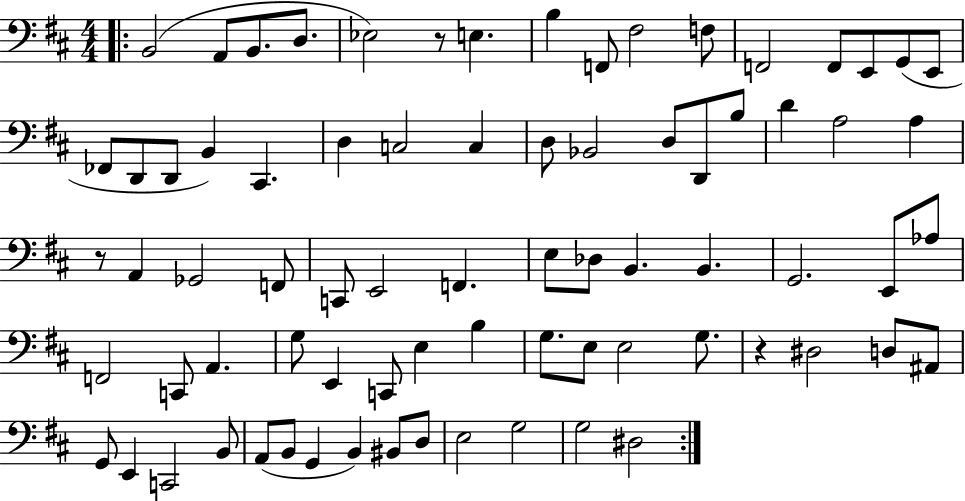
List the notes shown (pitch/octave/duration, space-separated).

B2/h A2/e B2/e. D3/e. Eb3/h R/e E3/q. B3/q F2/e F#3/h F3/e F2/h F2/e E2/e G2/e E2/e Fb2/e D2/e D2/e B2/q C#2/q. D3/q C3/h C3/q D3/e Bb2/h D3/e D2/e B3/e D4/q A3/h A3/q R/e A2/q Gb2/h F2/e C2/e E2/h F2/q. E3/e Db3/e B2/q. B2/q. G2/h. E2/e Ab3/e F2/h C2/e A2/q. G3/e E2/q C2/e E3/q B3/q G3/e. E3/e E3/h G3/e. R/q D#3/h D3/e A#2/e G2/e E2/q C2/h B2/e A2/e B2/e G2/q B2/q B#2/e D3/e E3/h G3/h G3/h D#3/h